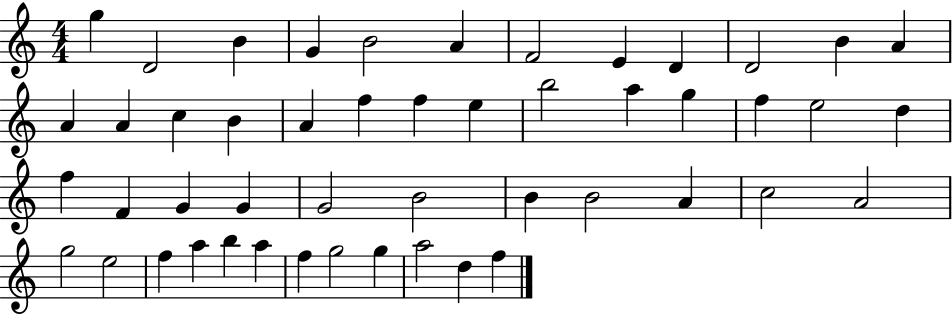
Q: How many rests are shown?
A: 0